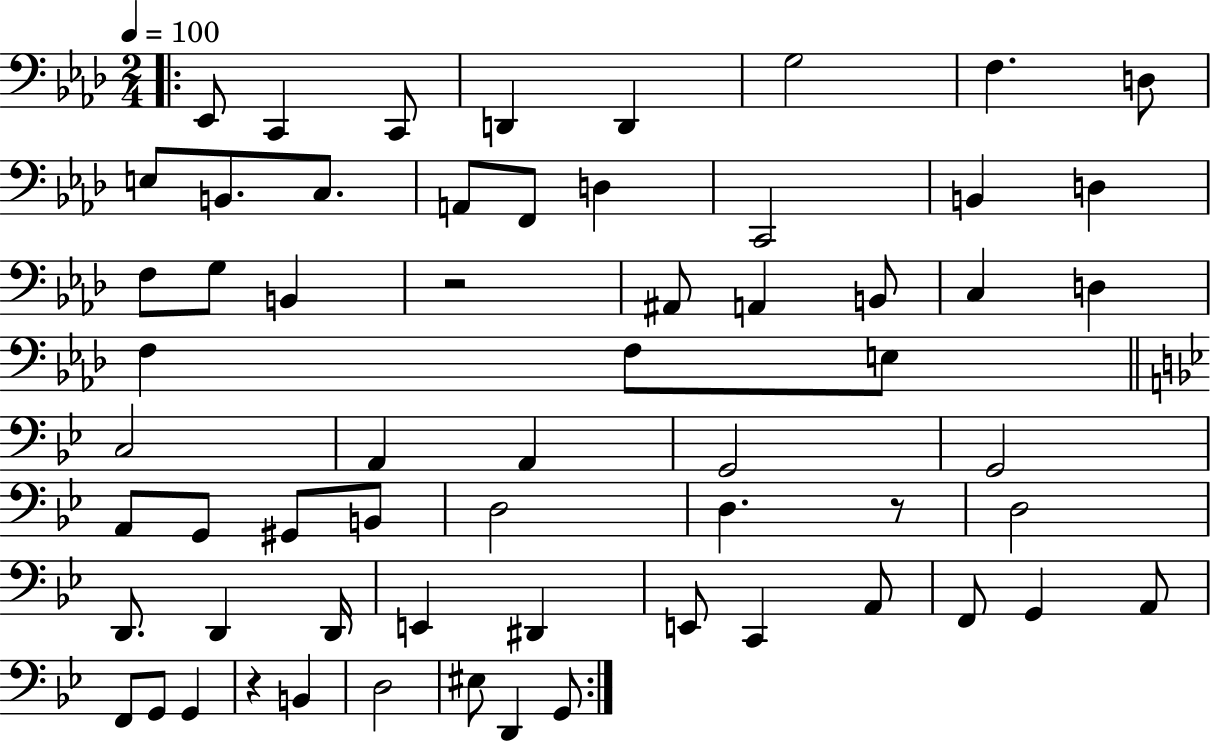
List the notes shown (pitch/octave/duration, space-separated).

Eb2/e C2/q C2/e D2/q D2/q G3/h F3/q. D3/e E3/e B2/e. C3/e. A2/e F2/e D3/q C2/h B2/q D3/q F3/e G3/e B2/q R/h A#2/e A2/q B2/e C3/q D3/q F3/q F3/e E3/e C3/h A2/q A2/q G2/h G2/h A2/e G2/e G#2/e B2/e D3/h D3/q. R/e D3/h D2/e. D2/q D2/s E2/q D#2/q E2/e C2/q A2/e F2/e G2/q A2/e F2/e G2/e G2/q R/q B2/q D3/h E#3/e D2/q G2/e